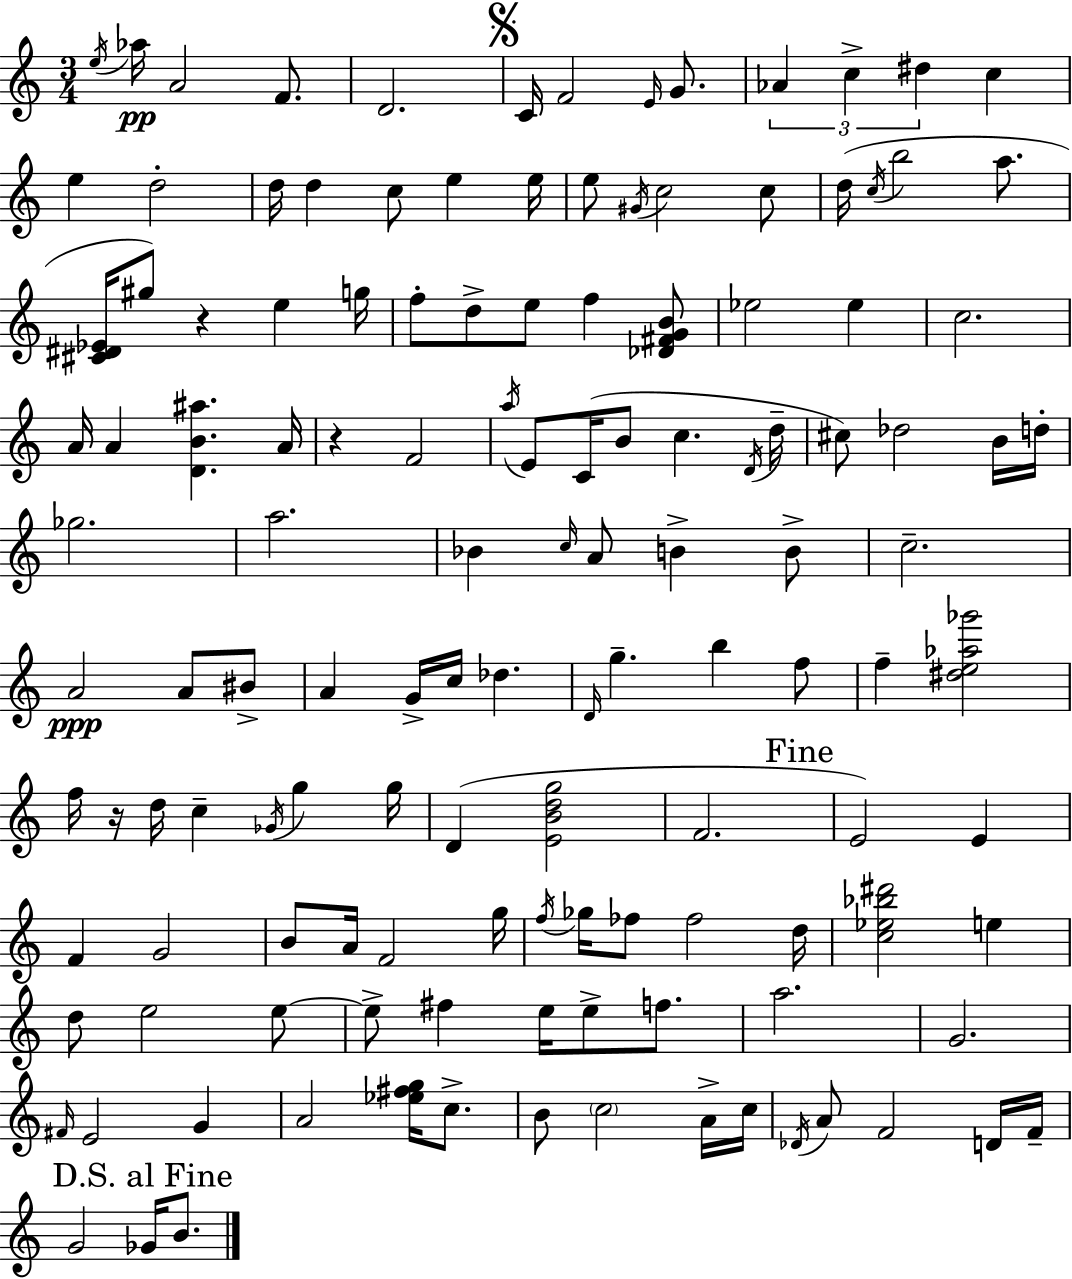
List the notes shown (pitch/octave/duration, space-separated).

{E5/s} Ab5/s A4/h F4/e. D4/h. C4/s F4/h {E4/s} G4/e. 3(Ab4/q C5/q D#5/q) C5/q E5/q D5/h D5/s D5/q C5/e E5/q E5/s E5/e {G#4/s} C5/h C5/e D5/s {C5/s} B5/h A5/e. [C#4,D#4,Eb4]/s G#5/e R/q E5/q G5/s F5/e D5/e E5/e F5/q [Db4,F#4,G4,B4]/e Eb5/h Eb5/q C5/h. A4/s A4/q [D4,B4,A#5]/q. A4/s R/q F4/h {A5/s} E4/e C4/s B4/e C5/q. {D4/s} D5/s C#5/e Db5/h B4/s D5/s Gb5/h. A5/h. Bb4/q {C5/s} A4/e B4/q B4/e C5/h. A4/h A4/e B#4/e A4/q G4/s C5/s Db5/q. {D4/s} G5/q. B5/q F5/e F5/q [D#5,E5,Ab5,Gb6]/h F5/s R/s D5/s C5/q {Gb4/s} G5/q G5/s D4/q [E4,B4,D5,G5]/h F4/h. E4/h E4/q F4/q G4/h B4/e A4/s F4/h G5/s {F5/s} Gb5/s Fb5/e Fb5/h D5/s [C5,Eb5,Bb5,D#6]/h E5/q D5/e E5/h E5/e E5/e F#5/q E5/s E5/e F5/e. A5/h. G4/h. {F#4/s} E4/h G4/q A4/h [Eb5,F#5,G5]/s C5/e. B4/e C5/h A4/s C5/s {Db4/s} A4/e F4/h D4/s F4/s G4/h Gb4/s B4/e.